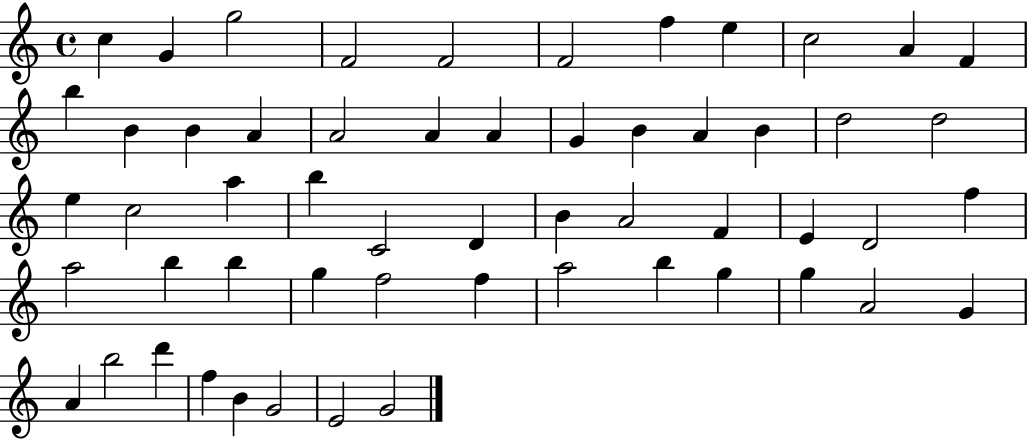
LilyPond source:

{
  \clef treble
  \time 4/4
  \defaultTimeSignature
  \key c \major
  c''4 g'4 g''2 | f'2 f'2 | f'2 f''4 e''4 | c''2 a'4 f'4 | \break b''4 b'4 b'4 a'4 | a'2 a'4 a'4 | g'4 b'4 a'4 b'4 | d''2 d''2 | \break e''4 c''2 a''4 | b''4 c'2 d'4 | b'4 a'2 f'4 | e'4 d'2 f''4 | \break a''2 b''4 b''4 | g''4 f''2 f''4 | a''2 b''4 g''4 | g''4 a'2 g'4 | \break a'4 b''2 d'''4 | f''4 b'4 g'2 | e'2 g'2 | \bar "|."
}